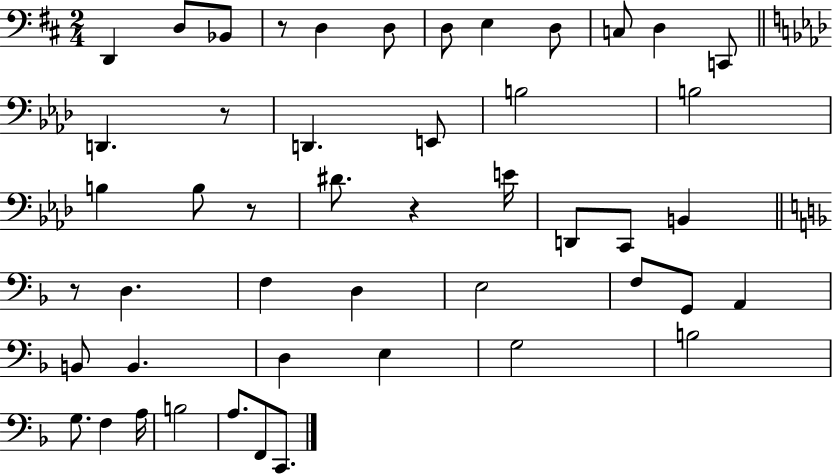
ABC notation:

X:1
T:
M:2/4
L:1/8
K:D clef=bass
D,,2 D, _B,, | z D,2 D, | D, E,2 D, | =C, D,2 =C,, ||
K:Fm clef=bass
=D,,3 z | =D,,3 =E,, | =B,4 | =B,4 |
=B,2 =B, z | ^D3/2 z2 =E/2 | =D,, C,, =B,,2 ||
K:F clef=bass
z D,3 | F,2 D,2 | E,4 | F, G,, A,,2 |
=B,, =B,,3 | D,2 E,2 | G,4 | =B,4 |
G,3/2 F,2 A,/2 | =B,4 | A,3/2 F,, C,,3/2 |]